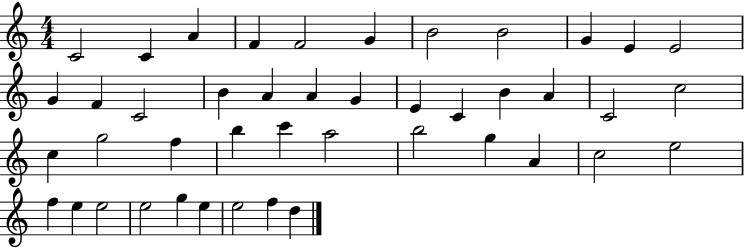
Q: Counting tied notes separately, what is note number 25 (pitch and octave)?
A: C5